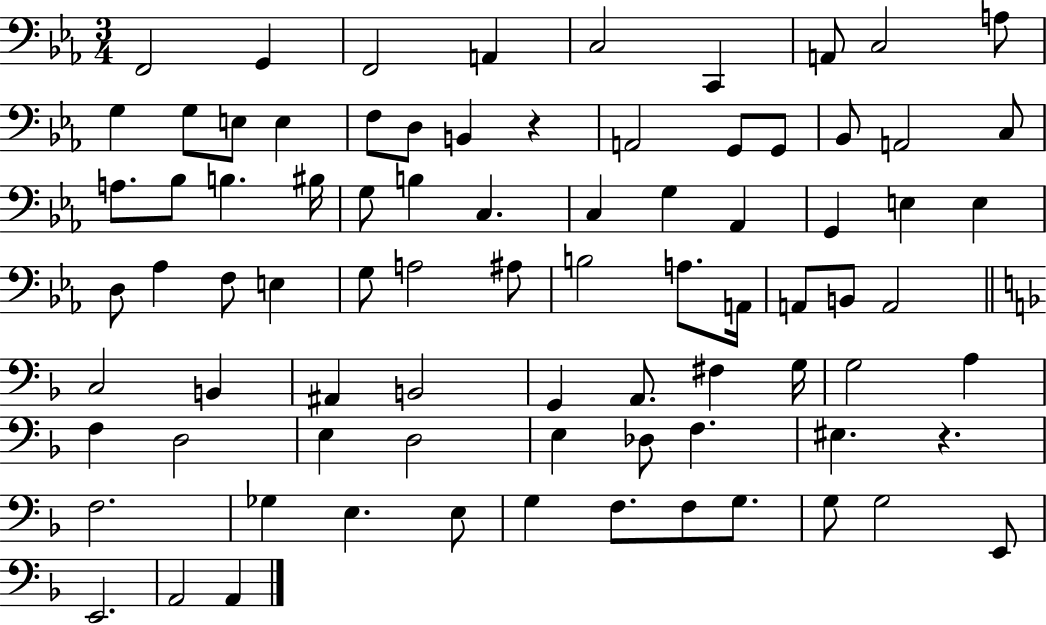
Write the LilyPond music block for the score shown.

{
  \clef bass
  \numericTimeSignature
  \time 3/4
  \key ees \major
  f,2 g,4 | f,2 a,4 | c2 c,4 | a,8 c2 a8 | \break g4 g8 e8 e4 | f8 d8 b,4 r4 | a,2 g,8 g,8 | bes,8 a,2 c8 | \break a8. bes8 b4. bis16 | g8 b4 c4. | c4 g4 aes,4 | g,4 e4 e4 | \break d8 aes4 f8 e4 | g8 a2 ais8 | b2 a8. a,16 | a,8 b,8 a,2 | \break \bar "||" \break \key f \major c2 b,4 | ais,4 b,2 | g,4 a,8. fis4 g16 | g2 a4 | \break f4 d2 | e4 d2 | e4 des8 f4. | eis4. r4. | \break f2. | ges4 e4. e8 | g4 f8. f8 g8. | g8 g2 e,8 | \break e,2. | a,2 a,4 | \bar "|."
}